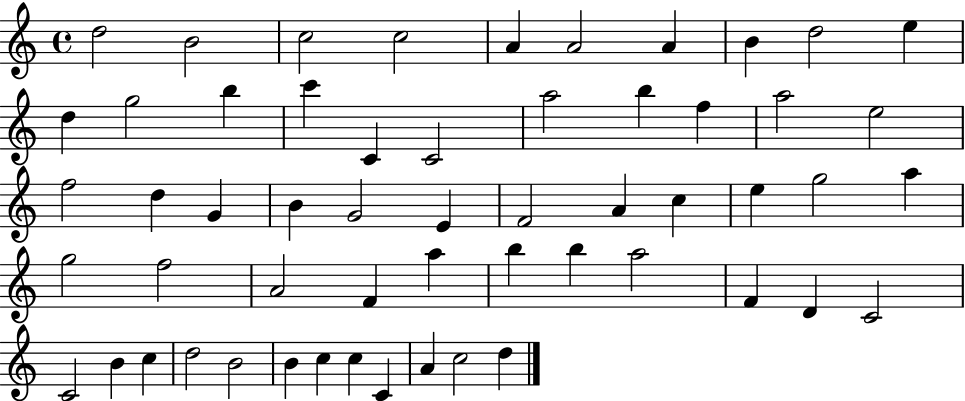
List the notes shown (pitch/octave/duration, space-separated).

D5/h B4/h C5/h C5/h A4/q A4/h A4/q B4/q D5/h E5/q D5/q G5/h B5/q C6/q C4/q C4/h A5/h B5/q F5/q A5/h E5/h F5/h D5/q G4/q B4/q G4/h E4/q F4/h A4/q C5/q E5/q G5/h A5/q G5/h F5/h A4/h F4/q A5/q B5/q B5/q A5/h F4/q D4/q C4/h C4/h B4/q C5/q D5/h B4/h B4/q C5/q C5/q C4/q A4/q C5/h D5/q